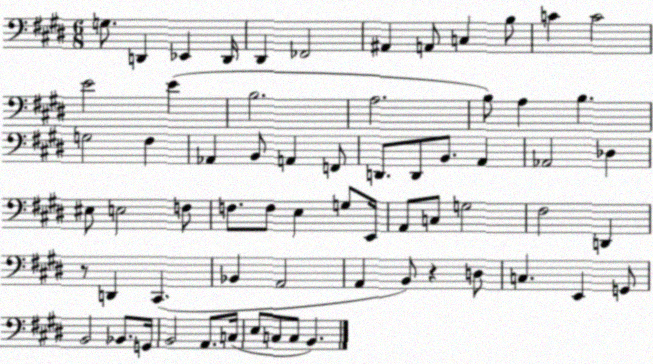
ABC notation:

X:1
T:
M:6/8
L:1/8
K:E clef=bass
=G,3/2 =D,,2 _E,,2 =D,,/2 | D,,2 _F,,4 | ^A,,2 =A,, =C,2 B, | =C2 =C4 |
E4 (E2 | B,6 | A,6 | B,) A,2 B,3 |
=G,4 F,2 | _A,,2 B,, =A,,2 =F,, | =D,,3/2 =D,, B,,3/2 A,,2 | _A,,4 _D,2 |
^E, =E,4 =F, | =F,3/2 =F, E,2 =G, E,,/2 | A,, =C, =G,4 | F,4 =D,,2 |
z =D,,2 (C,,3 | _B,,2 A,,4 | A,,2 B,,) z2 =D, | =C,3 E,,2 =G,, |
B,,4 _B,,3/2 =G,,/2 | B,,4 A,,3/2 (=C,/2 | E, =C, =C, B,,3) |]